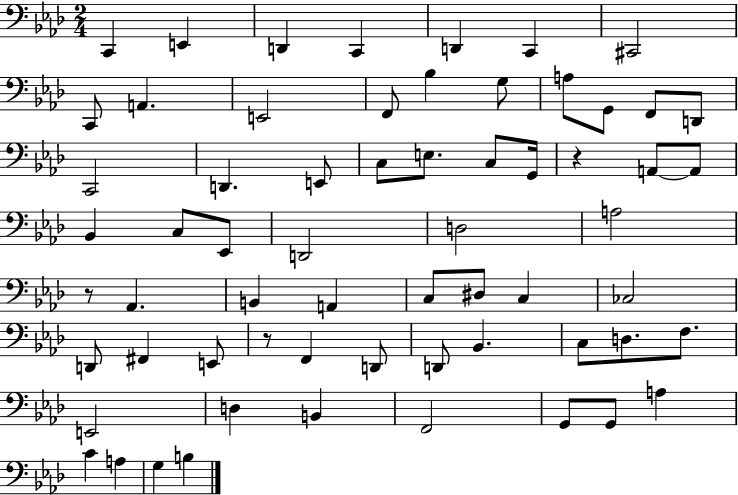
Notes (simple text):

C2/q E2/q D2/q C2/q D2/q C2/q C#2/h C2/e A2/q. E2/h F2/e Bb3/q G3/e A3/e G2/e F2/e D2/e C2/h D2/q. E2/e C3/e E3/e. C3/e G2/s R/q A2/e A2/e Bb2/q C3/e Eb2/e D2/h D3/h A3/h R/e Ab2/q. B2/q A2/q C3/e D#3/e C3/q Cb3/h D2/e F#2/q E2/e R/e F2/q D2/e D2/e Bb2/q. C3/e D3/e. F3/e. E2/h D3/q B2/q F2/h G2/e G2/e A3/q C4/q A3/q G3/q B3/q